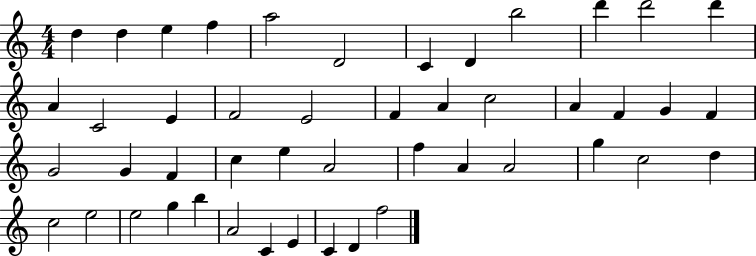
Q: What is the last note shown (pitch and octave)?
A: F5